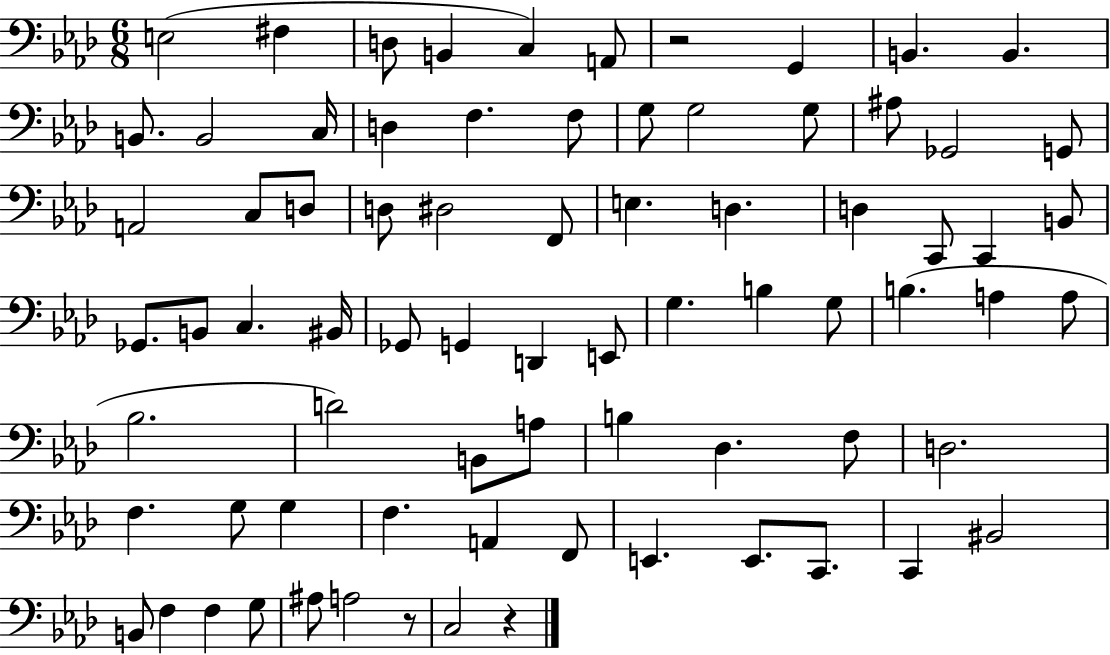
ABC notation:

X:1
T:
M:6/8
L:1/8
K:Ab clef=bass
(=E,4 ^F,2 | =D, =B,,2 C,2) =A,, | z4 G,,2 | =B,,3 =B,,3 |
=B,,3/2 =B,,4 C,/2 | =D,2 F,3 F, | G, G,4 G, | ^A, _G,,4 =G,, |
=A,,4 C, =D, | =D, ^D,4 F,, | =E,3 =D,3 | =D,2 C,, C,,2 =B,, |
_G,,3/2 =B,, C,3 ^B,,/2 | _G,, =G,,2 =D,,2 =E,, | G,3 =B,2 G, | (=B,3 =A,2 =A, |
B,6 | =D4) =B,, =A, | =B,2 D,3 F, | =D,6 |
F,3 G, G,2 | F,3 =A,,2 F,, | =E,,3 =E,,3/2 C,,3/2 | C,,2 ^B,,4 |
=B,, F,2 F,2 G, | ^A, =A,4 z | C,4 z2 |]